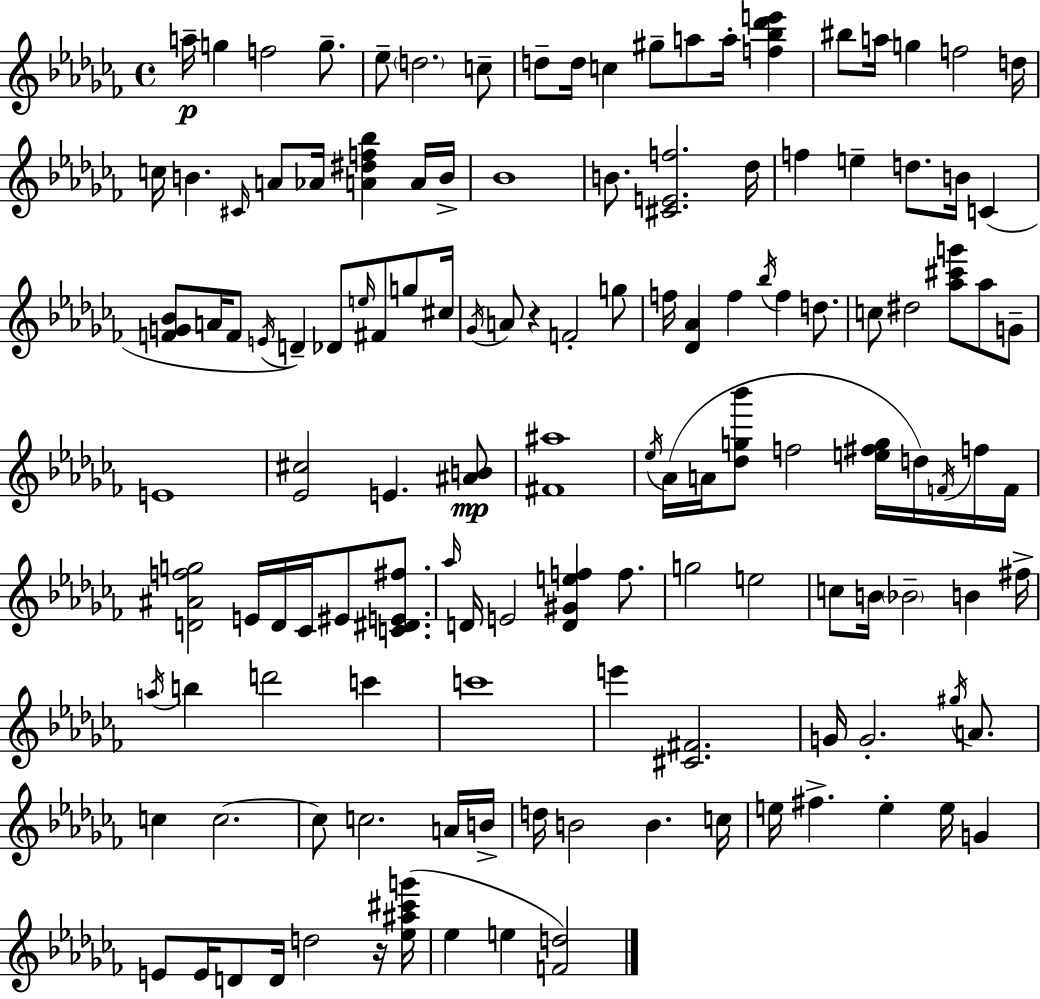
A5/s G5/q F5/h G5/e. Eb5/e D5/h. C5/e D5/e D5/s C5/q G#5/e A5/e A5/s [F5,Bb5,Db6,E6]/q B#5/e A5/s G5/q F5/h D5/s C5/s B4/q. {C#4/s} A4/e Ab4/s [A4,D#5,F5,Bb5]/q A4/s B4/s Bb4/w B4/e. [C#4,E4,F5]/h. Db5/s F5/q E5/q D5/e. B4/s C4/q [F4,G4,Bb4]/e A4/s F4/e {E4/s} D4/q Db4/e {E5/s} F#4/e G5/e C#5/s {Gb4/s} A4/e R/q F4/h G5/e F5/s [Db4,Ab4]/q F5/q {Bb5/s} F5/q D5/e. C5/e D#5/h [Ab5,C#6,G6]/e Ab5/e G4/e E4/w [Eb4,C#5]/h E4/q. [A#4,B4]/e [F#4,A#5]/w {Eb5/s} Ab4/s A4/s [Db5,G5,Bb6]/e F5/h [E5,F#5,G5]/s D5/s {F4/s} F5/s F4/s [D4,A#4,F5,G5]/h E4/s D4/s Cb4/s E#4/e [C4,D#4,E4,F#5]/e. {Ab5/s} D4/s E4/h [D4,G#4,E5,F5]/q F5/e. G5/h E5/h C5/e B4/s Bb4/h B4/q F#5/s {A5/s} B5/q D6/h C6/q C6/w E6/q [C#4,F#4]/h. G4/s G4/h. {G#5/s} A4/e. C5/q C5/h. C5/e C5/h. A4/s B4/s D5/s B4/h B4/q. C5/s E5/s F#5/q. E5/q E5/s G4/q E4/e E4/s D4/e D4/s D5/h R/s [Eb5,A#5,C#6,G6]/s Eb5/q E5/q [F4,D5]/h